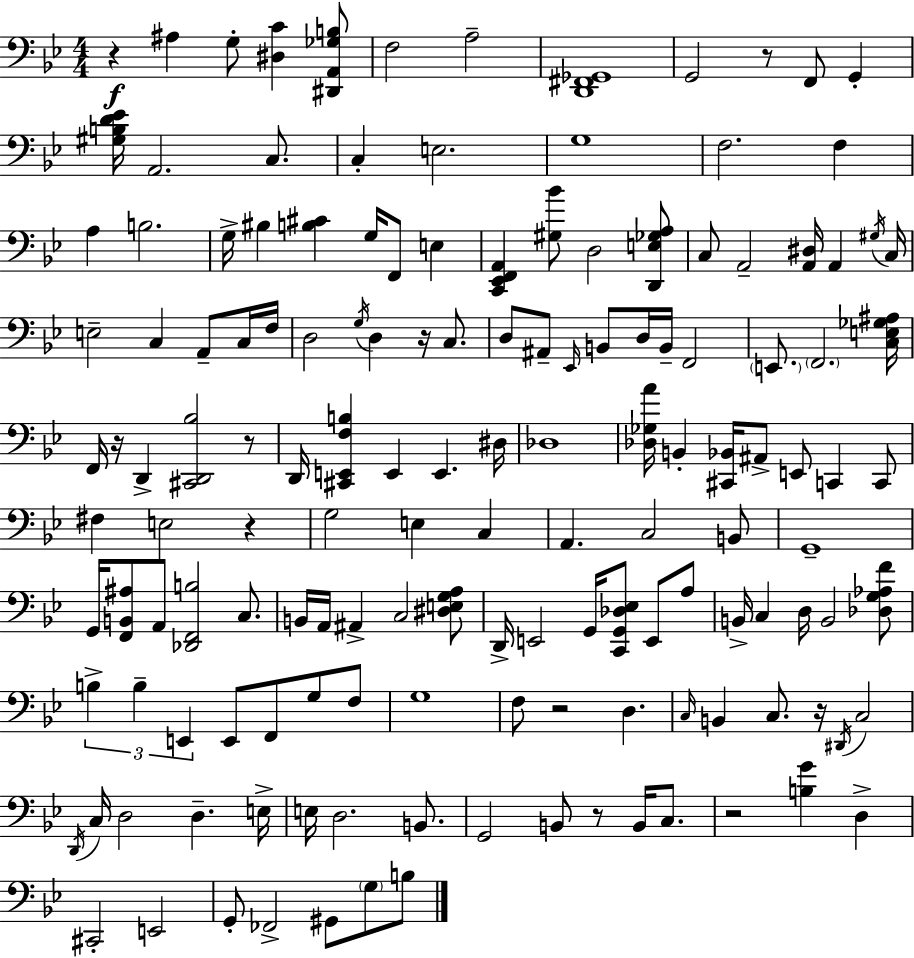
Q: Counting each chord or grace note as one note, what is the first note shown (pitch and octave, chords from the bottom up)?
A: A#3